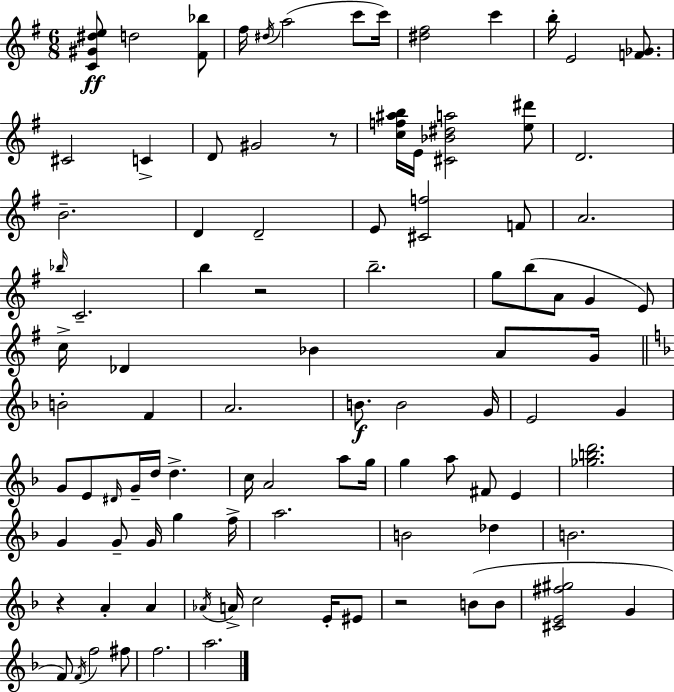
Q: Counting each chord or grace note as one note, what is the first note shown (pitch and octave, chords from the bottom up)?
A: [C4,G#4,D#5,E5]